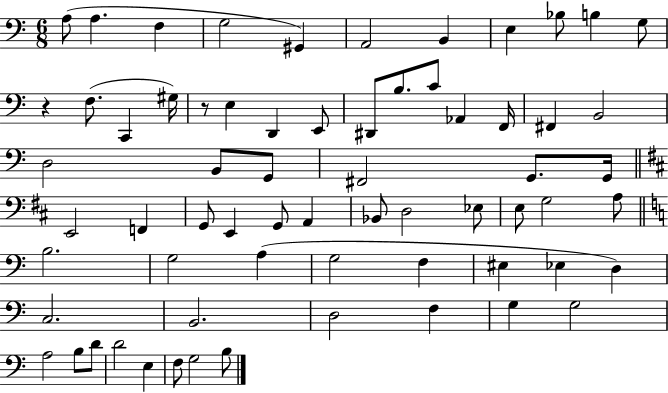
A3/e A3/q. F3/q G3/h G#2/q A2/h B2/q E3/q Bb3/e B3/q G3/e R/q F3/e. C2/q G#3/s R/e E3/q D2/q E2/e D#2/e B3/e. C4/e Ab2/q F2/s F#2/q B2/h D3/h B2/e G2/e F#2/h G2/e. G2/s E2/h F2/q G2/e E2/q G2/e A2/q Bb2/e D3/h Eb3/e E3/e G3/h A3/e B3/h. G3/h A3/q G3/h F3/q E#3/q Eb3/q D3/q C3/h. B2/h. D3/h F3/q G3/q G3/h A3/h B3/e D4/e D4/h E3/q F3/e G3/h B3/e